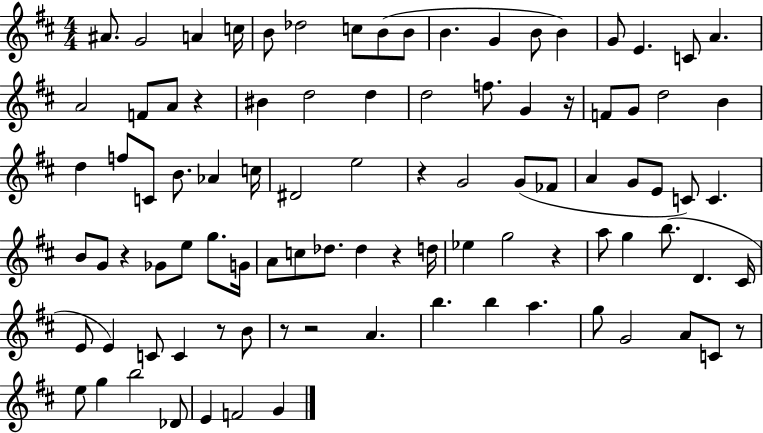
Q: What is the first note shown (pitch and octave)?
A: A#4